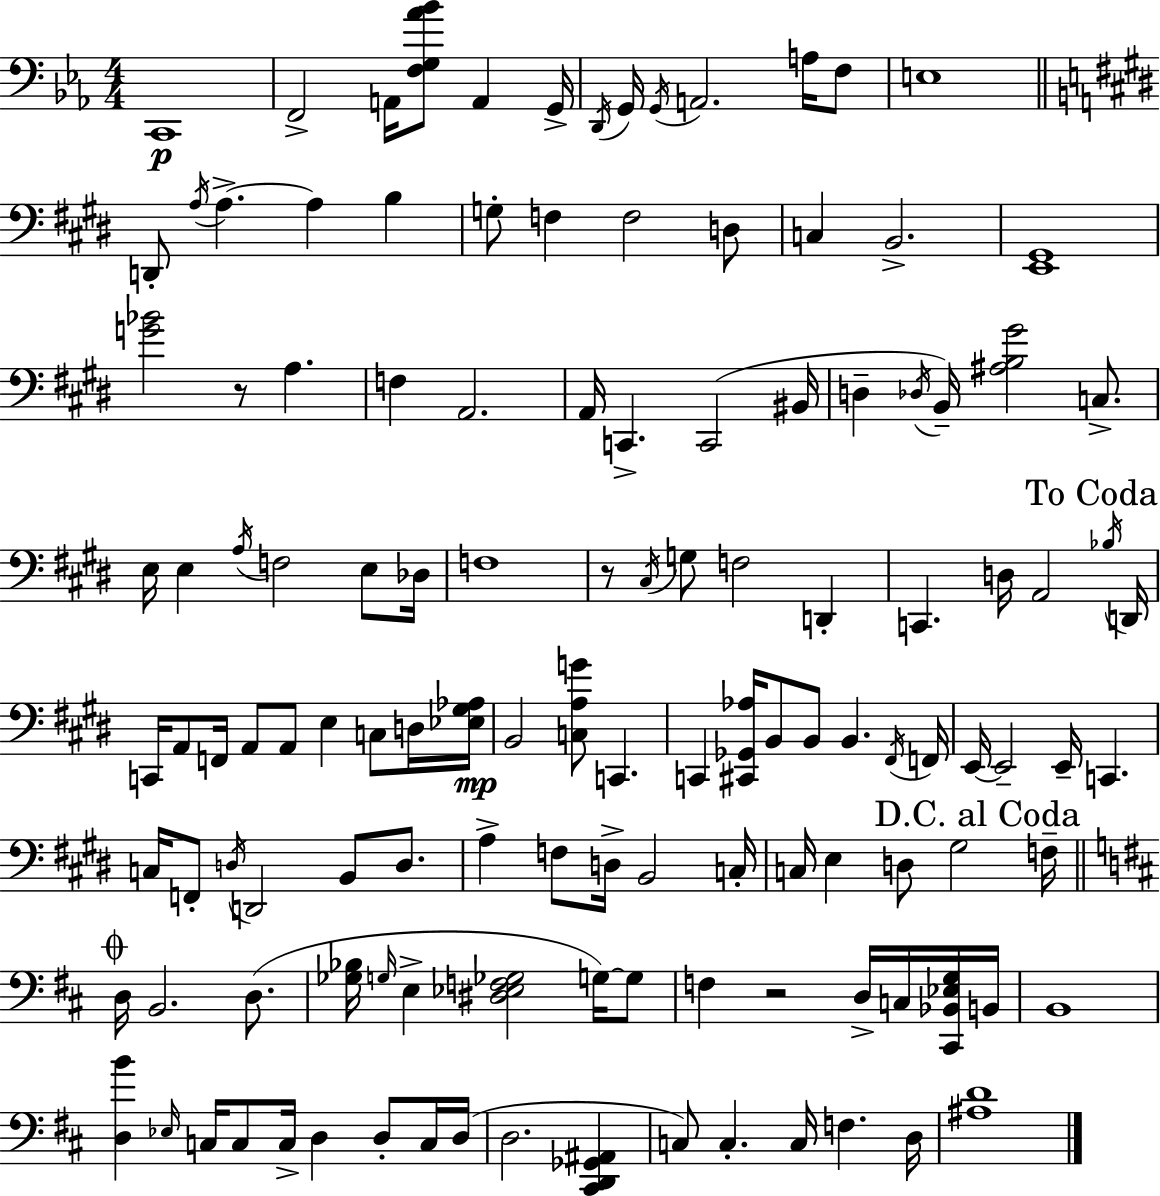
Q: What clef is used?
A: bass